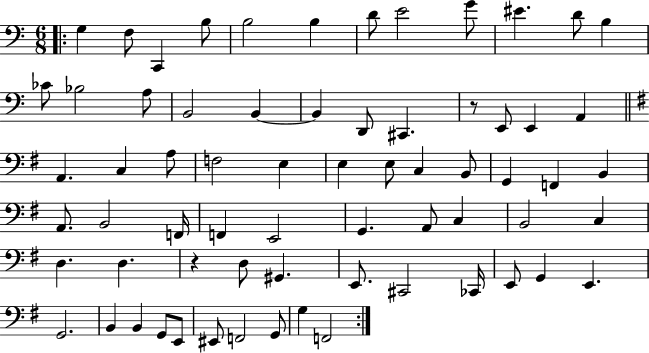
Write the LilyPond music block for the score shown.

{
  \clef bass
  \numericTimeSignature
  \time 6/8
  \key c \major
  \repeat volta 2 { \bar ".|:" g4 f8 c,4 b8 | b2 b4 | d'8 e'2 g'8 | eis'4. d'8 b4 | \break ces'8 bes2 a8 | b,2 b,4~ | b,4 d,8 cis,4. | r8 e,8 e,4 a,4 | \break \bar "||" \break \key g \major a,4. c4 a8 | f2 e4 | e4 e8 c4 b,8 | g,4 f,4 b,4 | \break a,8. b,2 f,16 | f,4 e,2 | g,4. a,8 c4 | b,2 c4 | \break d4. d4. | r4 d8 gis,4. | e,8. cis,2 ces,16 | e,8 g,4 e,4. | \break g,2. | b,4 b,4 g,8 e,8 | eis,8 f,2 g,8 | g4 f,2 | \break }
}